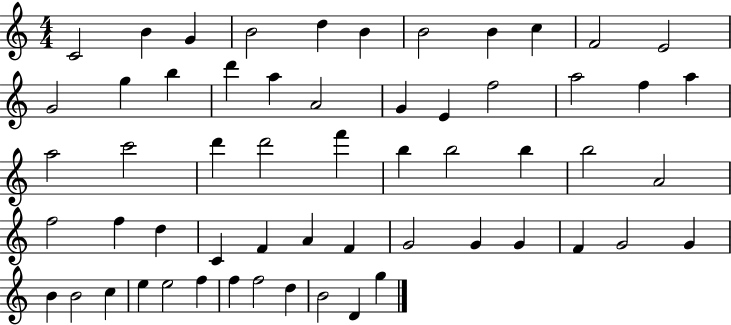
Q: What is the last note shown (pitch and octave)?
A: G5